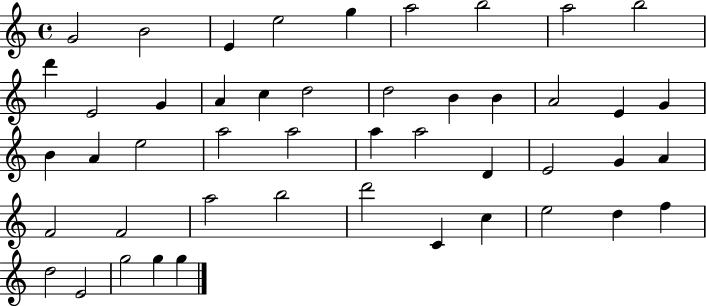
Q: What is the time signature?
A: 4/4